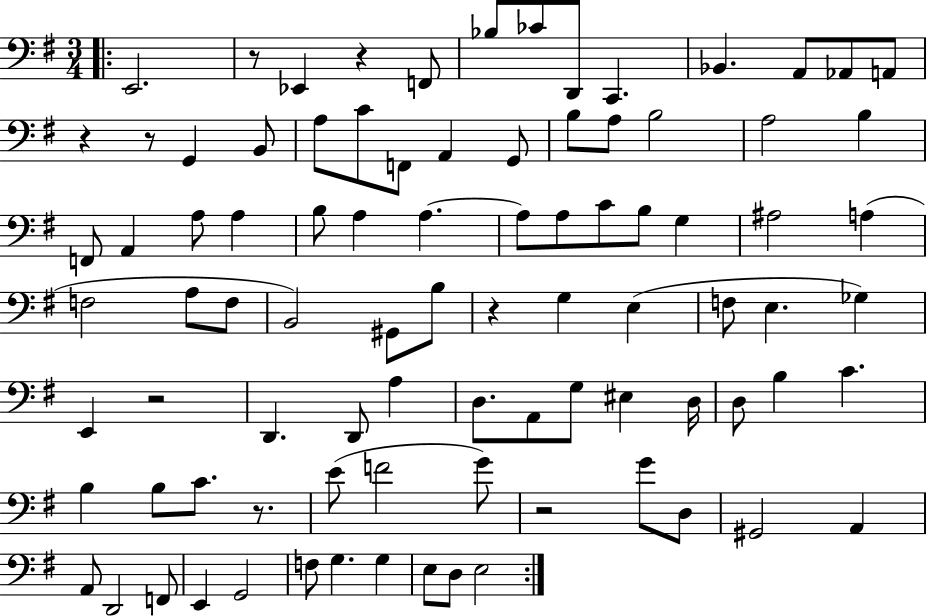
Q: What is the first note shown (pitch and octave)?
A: E2